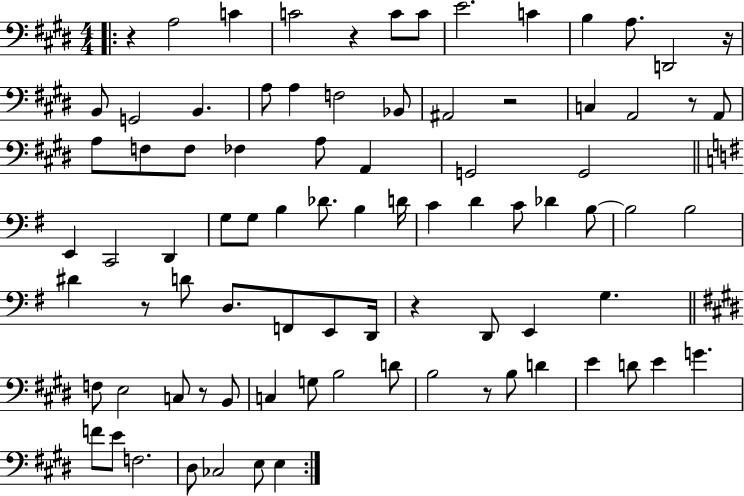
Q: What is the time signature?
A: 4/4